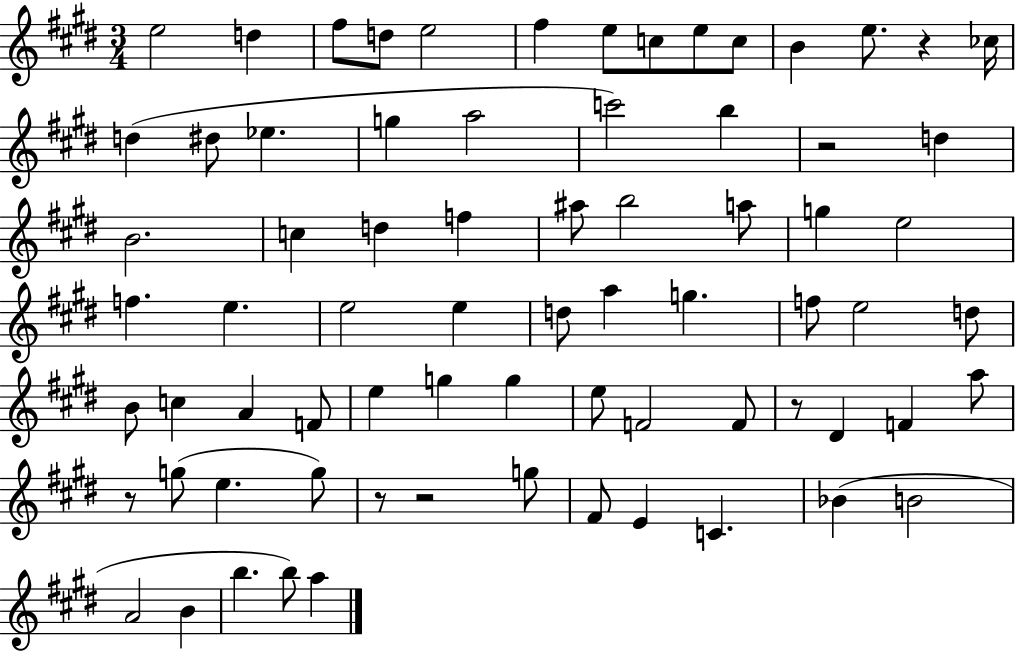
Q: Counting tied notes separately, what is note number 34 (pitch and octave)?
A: E5